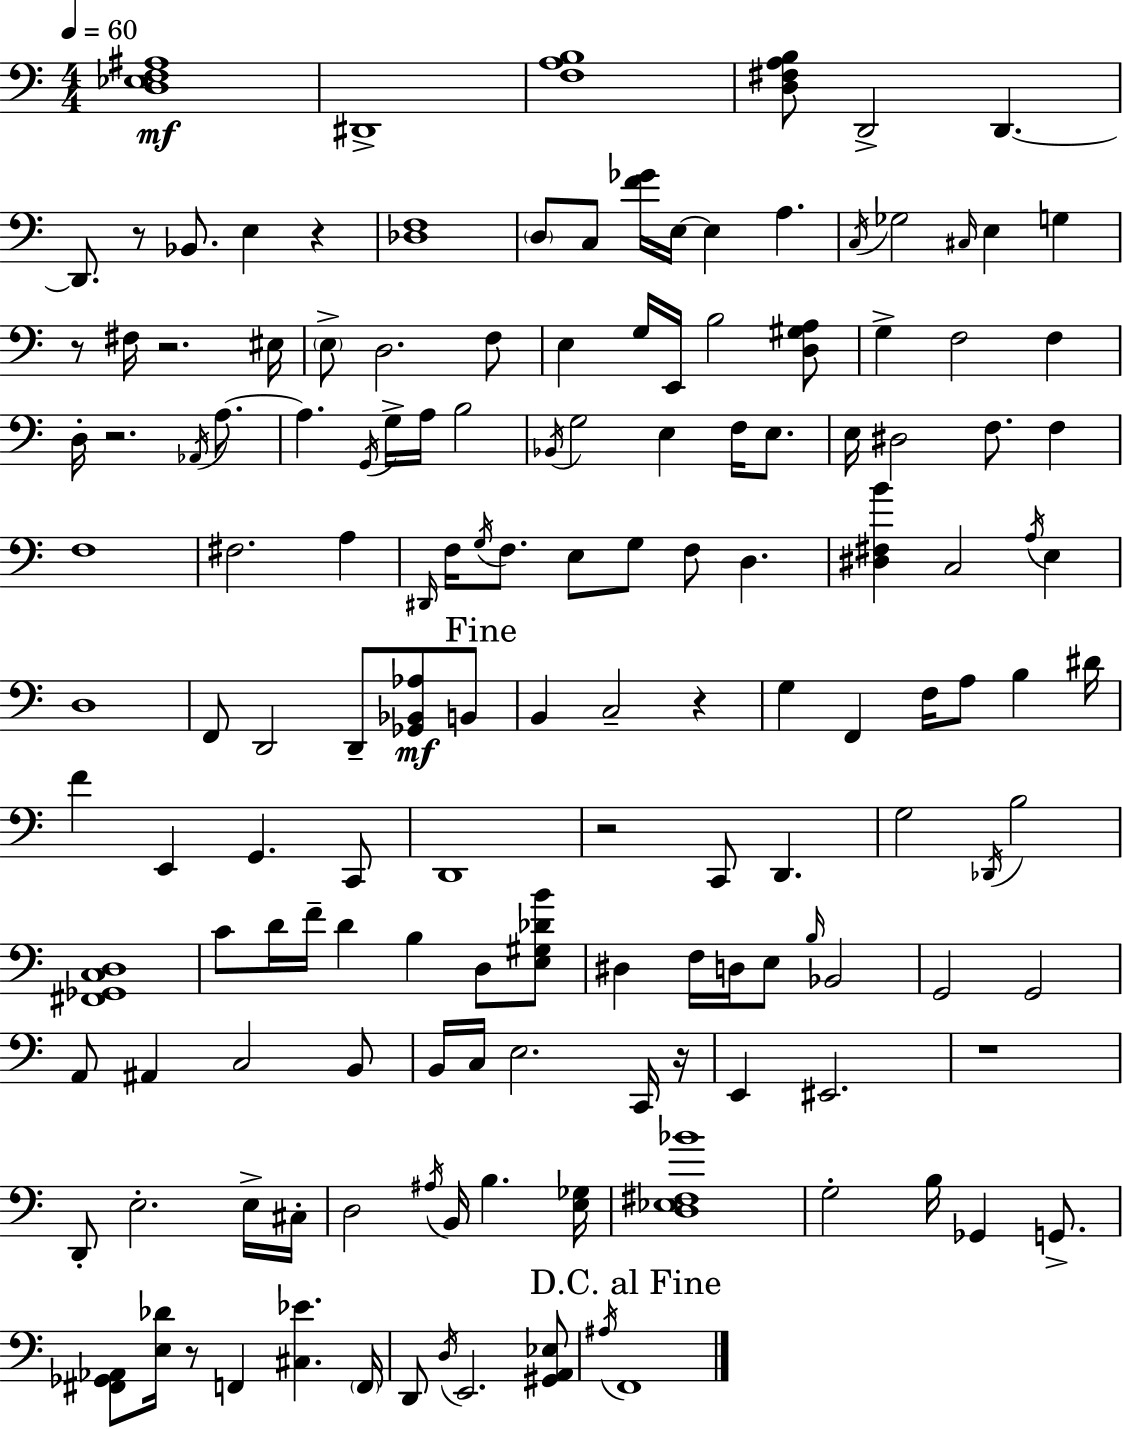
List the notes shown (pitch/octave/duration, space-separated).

[D3,Eb3,F3,A#3]/w D#2/w [F3,A3,B3]/w [D3,F#3,A3,B3]/e D2/h D2/q. D2/e. R/e Bb2/e. E3/q R/q [Db3,F3]/w D3/e C3/e [F4,Gb4]/s E3/s E3/q A3/q. {C3/s} Gb3/h {C#3/s} E3/q G3/q R/e F#3/s R/h. E#3/s E3/e D3/h. F3/e E3/q G3/s E2/s B3/h [D3,G#3,A3]/e G3/q F3/h F3/q D3/s R/h. {Ab2/s} A3/e. A3/q. {G2/s} G3/s A3/s B3/h {Bb2/s} G3/h E3/q F3/s E3/e. E3/s D#3/h F3/e. F3/q F3/w F#3/h. A3/q {D#2/s} F3/s {G3/s} F3/e. E3/e G3/e F3/e D3/q. [D#3,F#3,B4]/q C3/h {A3/s} E3/q D3/w F2/e D2/h D2/e [Gb2,Bb2,Ab3]/e B2/e B2/q C3/h R/q G3/q F2/q F3/s A3/e B3/q D#4/s F4/q E2/q G2/q. C2/e D2/w R/h C2/e D2/q. G3/h {Db2/s} B3/h [F#2,Gb2,C3,D3]/w C4/e D4/s F4/s D4/q B3/q D3/e [E3,G#3,Db4,B4]/e D#3/q F3/s D3/s E3/e {B3/s} Bb2/h G2/h G2/h A2/e A#2/q C3/h B2/e B2/s C3/s E3/h. C2/s R/s E2/q E#2/h. R/w D2/e E3/h. E3/s C#3/s D3/h {A#3/s} B2/s B3/q. [E3,Gb3]/s [D3,Eb3,F#3,Bb4]/w G3/h B3/s Gb2/q G2/e. [F#2,Gb2,Ab2]/e [E3,Db4]/s R/e F2/q [C#3,Eb4]/q. F2/s D2/e {D3/s} E2/h. [G#2,A2,Eb3]/e {A#3/s} F2/w